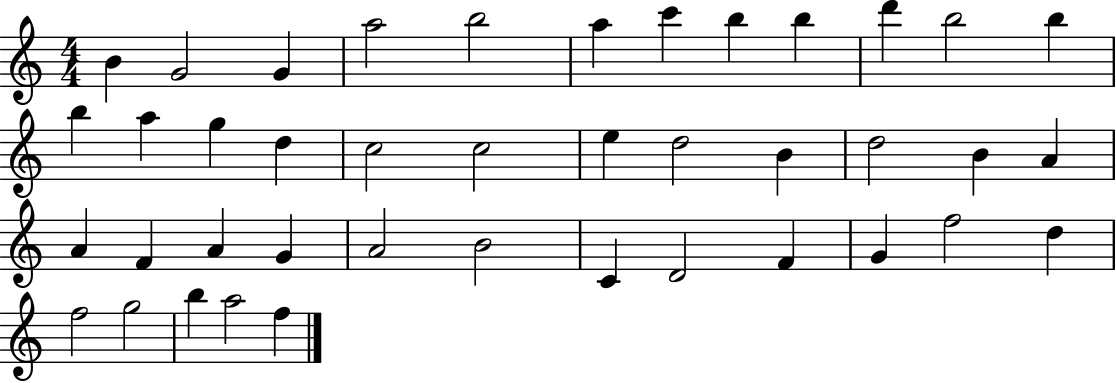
X:1
T:
M:4/4
L:1/8
K:C
B2 G4 G2 | a4 b4 | a2 c'2 b2 b2 | d'2 b4 b2 |
b2 a2 g2 d2 | c4 c4 | e2 d4 B2 | d4 B2 A2 |
A2 F2 A2 G2 | A4 B4 | C2 D4 F2 | G2 f4 d2 |
f4 g4 | b2 a4 f2 |]